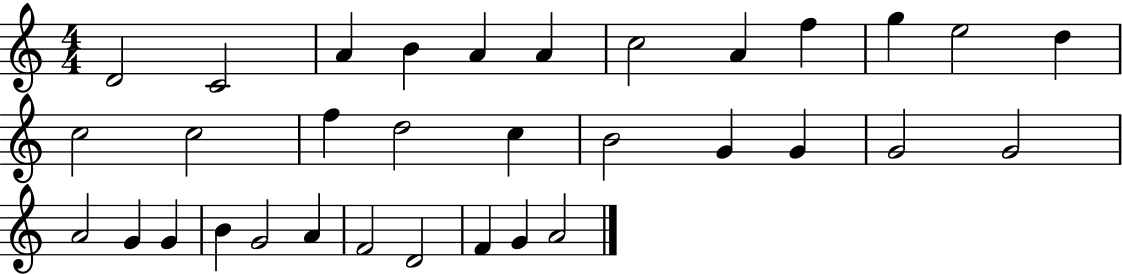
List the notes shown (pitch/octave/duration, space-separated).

D4/h C4/h A4/q B4/q A4/q A4/q C5/h A4/q F5/q G5/q E5/h D5/q C5/h C5/h F5/q D5/h C5/q B4/h G4/q G4/q G4/h G4/h A4/h G4/q G4/q B4/q G4/h A4/q F4/h D4/h F4/q G4/q A4/h